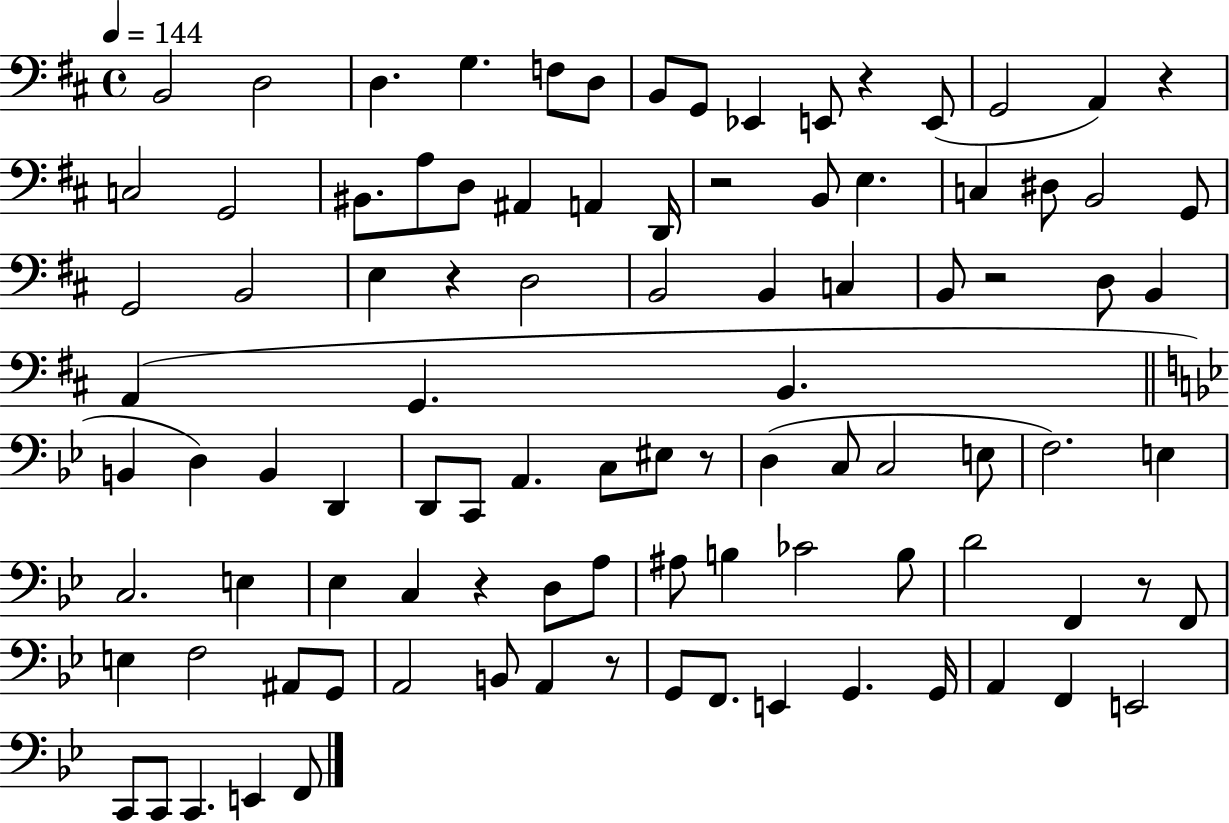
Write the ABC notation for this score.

X:1
T:
M:C
L:1/8
Q:1/4=144
K:D clef=bass
B,,4 D,4 | D,3 G,3 =F, D, | B,, G,, _E,,2 =E,, z2 (=E,, | G,,4 A,,2) z2 |
=C,4 G,,4 | ^B,,3/2 A, D, ^A,,2 =A,,2 D,,/2 | z4 B,, E,3 | =C,2 ^D, B,,4 G,, |
G,,4 B,,4 | E,2 z2 D,4 | B,,4 B,,2 =C,2 | B,, z4 D, B,,2 |
(A,,2 G,,3 B,,3 ||
K:Bb clef=bass
=B,,2 D,2) =B,,2 D,,2 | D,, C,, A,,3 C, ^E, z | (D,2 C, C,4 =E, | F,6) =E,2 |
C,6 =E,2 | E,2 C,2 z2 D, A, | ^A, =B,2 _C4 =B, | D4 F,,2 z F,, |
=E,2 F,4 ^A,, G,, | A,,4 =B,, A,,2 z | G,, F,,3/2 =E,,2 G,,3 G,,/2 | A,,2 F,,2 =E,,4 |
C,, C,, C,,3 =E,,2 F,, |]